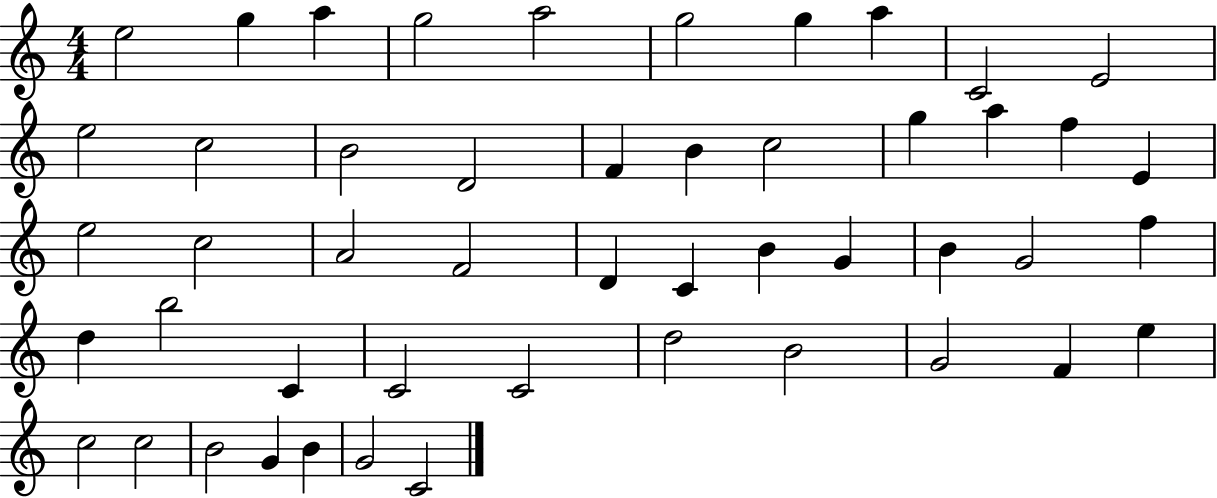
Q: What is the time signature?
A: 4/4